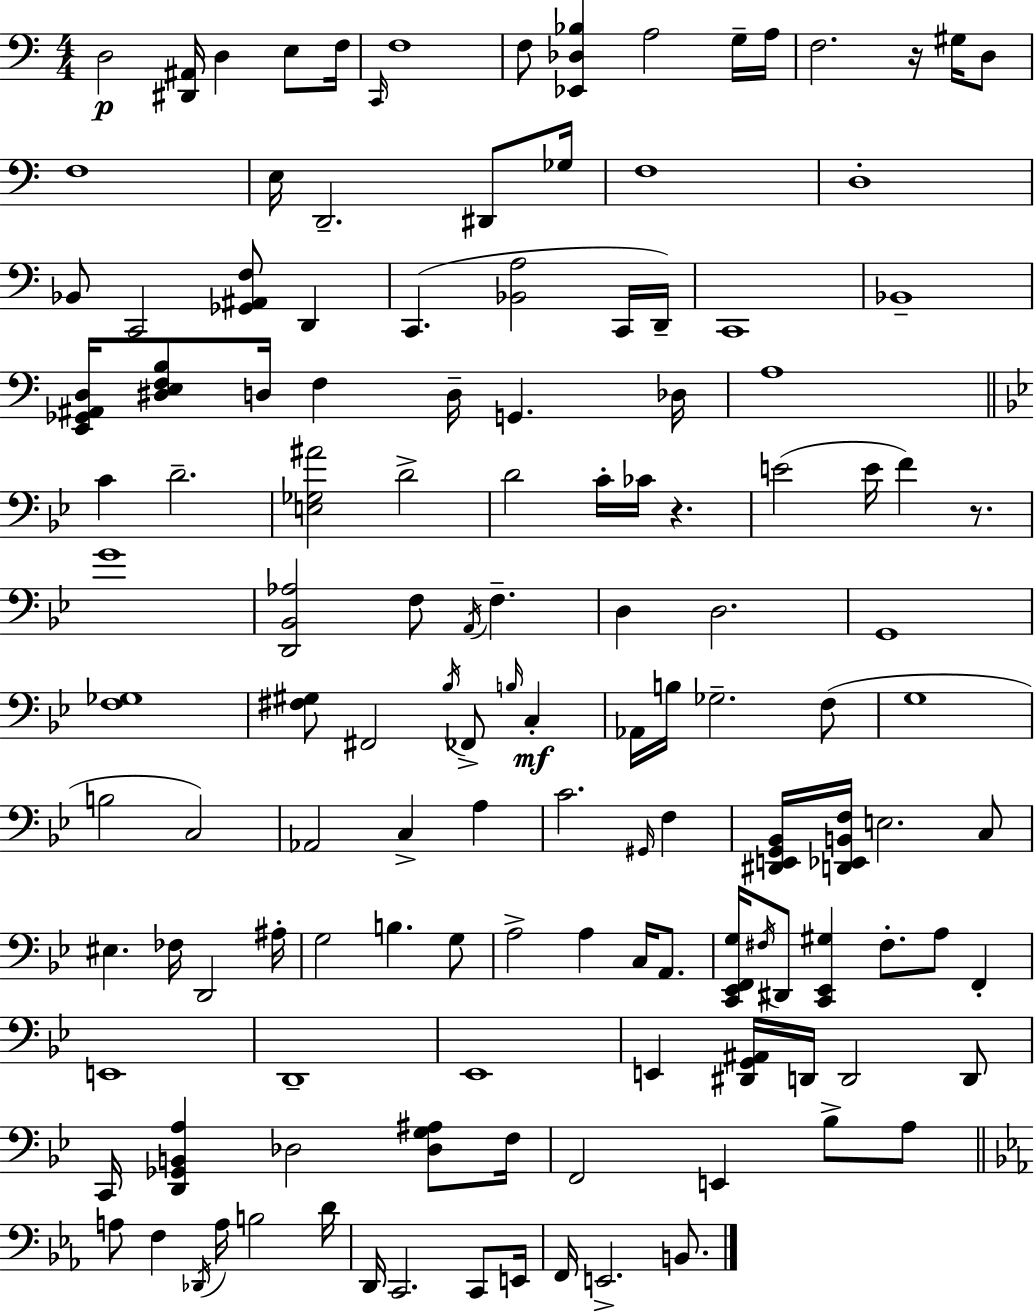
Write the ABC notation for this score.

X:1
T:
M:4/4
L:1/8
K:Am clef=bass
!p!D,4 [^D,,^A,,]/2 =D,2 E, F,/2 | {C,,/2} F,8 | F, [_E,,_D,_B,]2 A,4 !tenuto!G,/2 A,/2 | F,6 z/2 ^G,/2 D, |
F,8 | E,/2 !tenuto!D,,6 ^D,, _G,/2 | F,8 | .D,8 |
_B,, C,,4 [_G,,^A,,F,] D,,2 | (C,,3 [_B,,A,]4 C,,/2 !tenuto!D,,/2) | C,,8 | !tenuto!_B,,8 |
[E,,_G,,^A,,D,]/2 [^D,E,F,B,] =D,/2 F,2 !tenuto!=D,/2 =G,,3 _D,/2 | A,8 ||
K:Gm clef=bass
C2 !tenuto!D6 | [=E,_G,^A]4 !accent!D4 | D4 .C/2 _C/2 z3 | (=E4 =E/2 F2) z3/2 |
G8 | [D,,B,,_A,]4 F, {/=A,,/2} !tenuto!F,3 | D,2 D,6 | G,,8 |
[F,_G,]8 | [^F,^G,] ^F,,4 {/B,/2} !accent!_F,, {=B,/2} !mf!.C,2 | _A,,/2 =B,/2 !tenuto!_G,6 (F, | G,8 |
=B,4 C,4) | _A,,4 !accent!C,2 =A,2 | C6 {^G,,/2} F,2 | [^D,,=E,,G,,B,,]/2 [=D,,_E,,=B,,F,]/2 =E,6 C, |
^E,3 _F,/2 D,,4 .^A,/2 | G,4 =B,3 G, | !accent!A,4 A,2 C,/2 A,,3/2 | [C,,E,,F,,G,]/2 {/^F,/2} ^D,, [C,,E,,^G,]2 .^F,3/2 A, .=F,,2 |
=E,,8 | !tenuto!D,,8 | E,,8 | =E,,2 [^D,,G,,^A,,]/2 =D,,/2 =D,,4 =D,, |
C,,/2 [D,,_G,,=B,,A,]2 _D,4 [_D,=G,^A,] F,/2 | F,,4 =E,,2 !accent!B, A, ||
K:Eb clef=bass
=A, F,2 {/_D,,/2} =A,/2 =B,4 =D/2 | D,,/2 C,,6 C,, =E,,/2 | F,,/2 !accent!=E,,6 =B,,3/2 |]